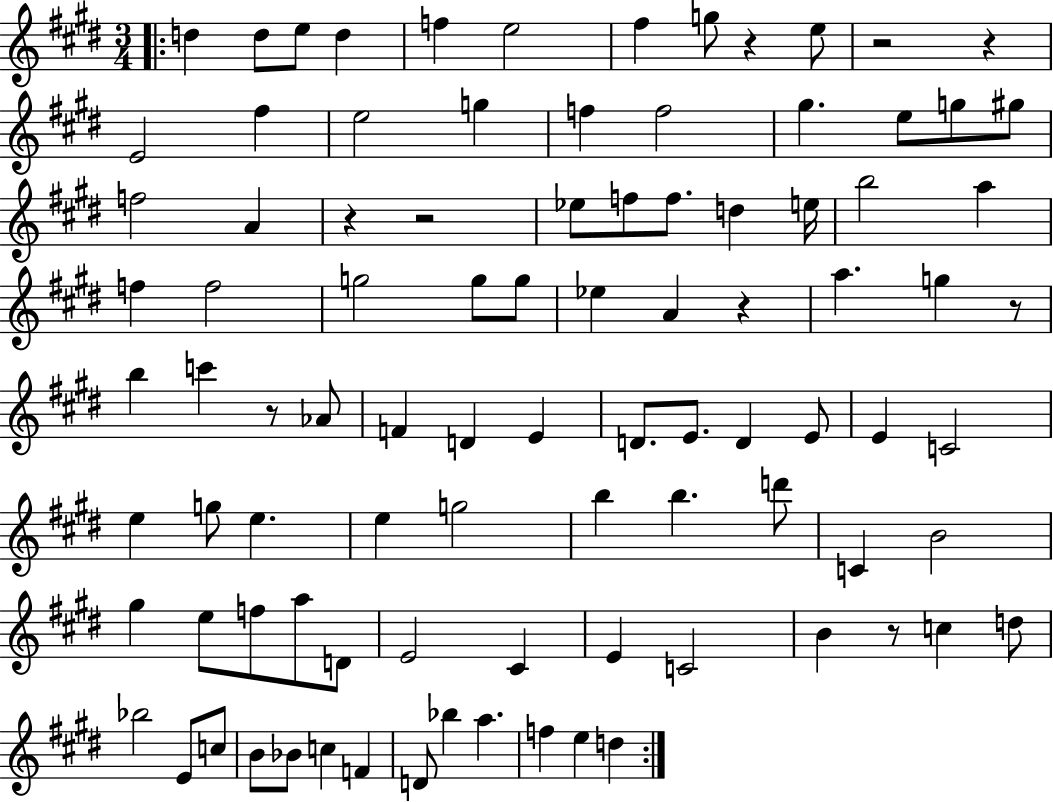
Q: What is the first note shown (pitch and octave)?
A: D5